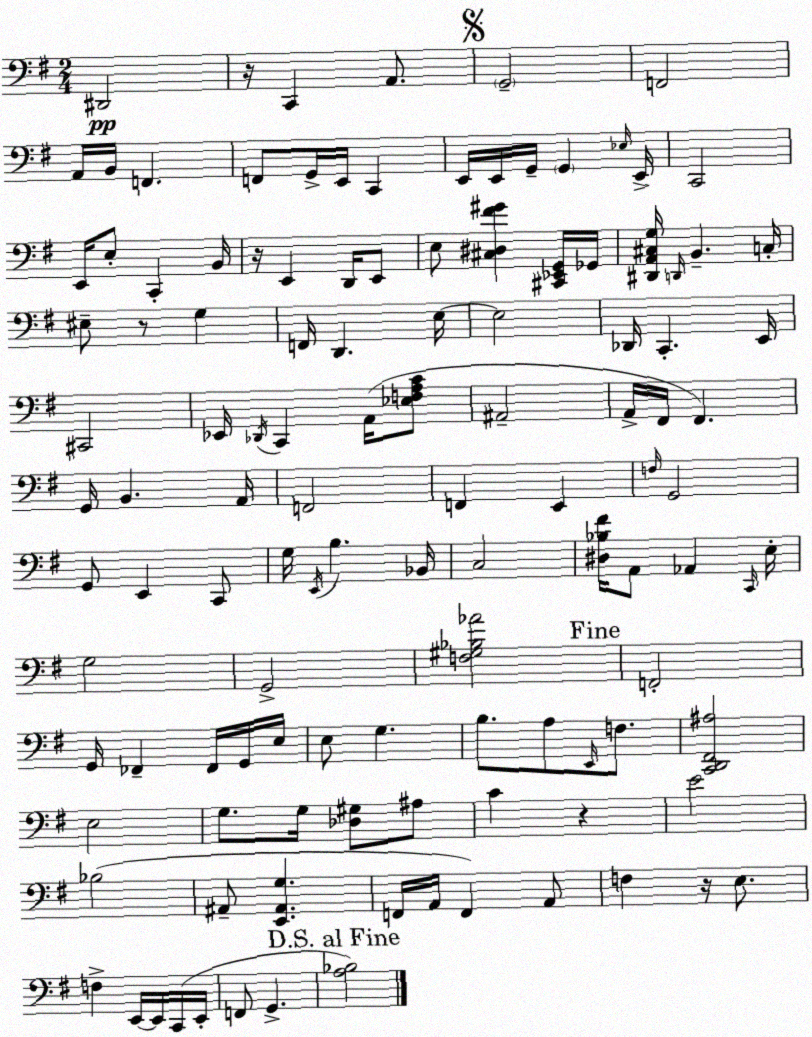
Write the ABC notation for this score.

X:1
T:
M:2/4
L:1/8
K:Em clef=bass
!pp!^D,,4 | z/2 C,,2 A,,3/2 !segno!| !tenuto!G,,4 | =F,,4 |
A,,/2 B,,/2 =F,,3 | =F,, !accent!G,,/2 E,,/2 C,,2 | E,,/2 E,,/2 !tenuto!G,,/2 G,,2 {_E,/2} !accent!=E,,/2 | C,,4 |
E,,/2 .E, .C,,2 B,,/2 | z/2 E,,2 D,,/2 E,, | E, [^C,^D,F^G]2 [^C,,_E,,=G,,]/2 _G,,/2 | [^D,,A,,^C,G,]/2 {=D,,/2} !tenuto!B,,3 .=C,/2 |
!tenuto!^E, z G,2 | =F,,/2 D,,3 E,/2- | E,4 | _D,,/2 .C,,3 E,,/2 |
^C,,4 | _E,,/2 {/_D,,/2} C,,2 (A,,/2 [_E,=F,A,C] | !tenuto!^A,,4 | !accent!A,,/2 F,,/2 F,,3) |
G,,/2 B,,3 A,,/2 | =F,,4 | =F,,2 E,,2 | {=F,/2} G,,4 |
G,, E,,2 C,, | G,/2 {/E,,/2} B,3 _B,,/2 | C,4 | [^D,_B,F]/2 A,, _A,,2 {C,,/2} .E,/2 |
G,4 | !accent!G,,4 | [=F,^G,_B,_A]4 "^Fine"| .=F,,4 |
G,,/2 !tenuto!_F,,2 _F,,/2 G,,/2 E,/2 | E, G,3 | B,3/2 A, {E,,/2} =F,3/2 | [C,,D,,F,,^A,]4 |
E,4 | G,3/2 G,/2 [_D,^G,] ^A, | C2 z2 | E4 |
(_B,4 | !tenuto!^A,, [E,,^A,,G,]3 | =F,,/2 A,,/2 =F,,2) A,, | =F,2 z/2 E,3/2 |
!accent!=F,2 E,,/2- E,,/2 (C,,/2 .E,,/2 | =F,, !accent!G,,3 | [A,_B,]4) "^D.S. al Fine"|]